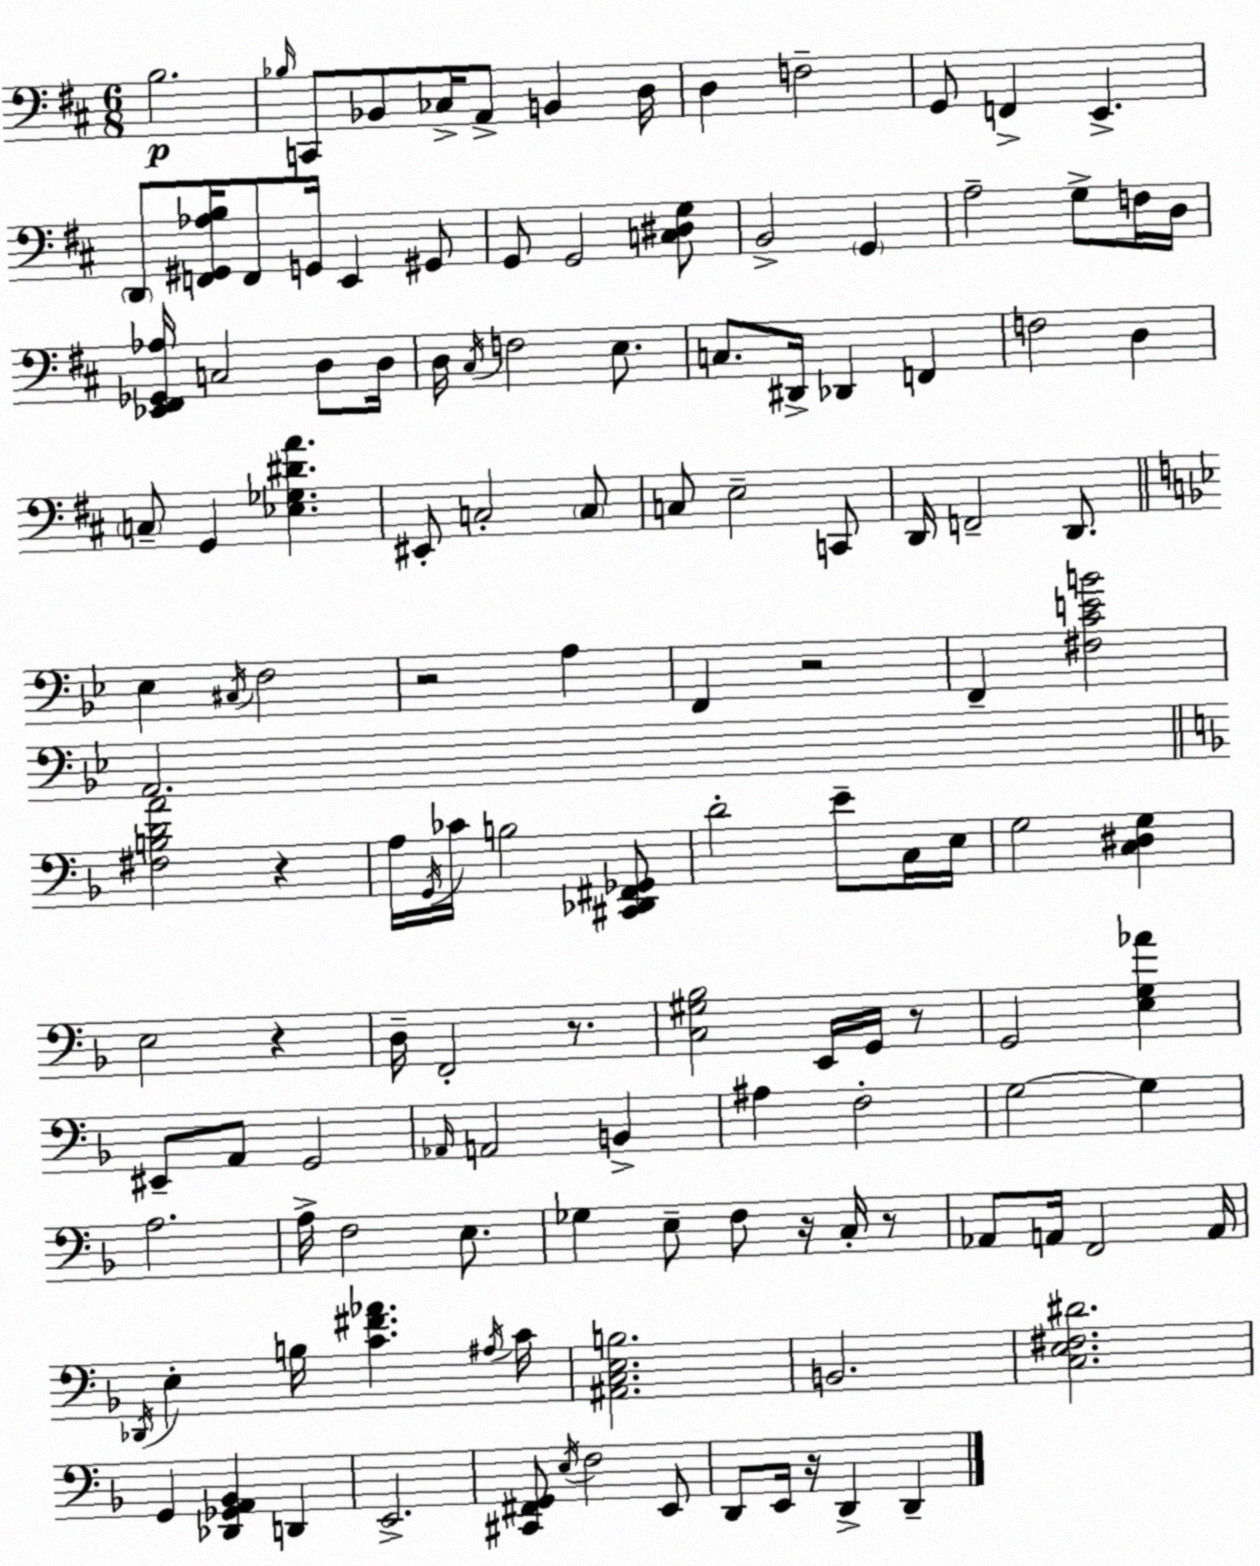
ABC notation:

X:1
T:
M:6/8
L:1/8
K:D clef=bass
!p!B,6 | {_B,/2} =C,, _B,, !accent!_C,/2 !accent!A,, =B,,2 D,/2 | D,2 !tenuto!=F,4 | G,, !accent!=F,,2 !accent!E,,3 |
D,, [=F,,^G,,_A,B,]/2 =F,, =G,,/2 E,,2 ^G,, | G,, G,,4 [=C,^D,G,] | !accent!B,,4 G,,2 | !tenuto!A,4 !accent!G, =F,/2 D,/2 |
[_E,,F,,_G,,_A,]/2 =C,4 D, D,/2 | D,/2 {/C,/2} =F,4 E,3/2 | =C,3/2 !accent!^D,,/2 _D,,2 =F,,2 | =F,4 D,2 |
!tenuto!=C, G,,2 [_E,_G,^DA]3 | .^E,, .=C,4 =C, | =C, !tenuto!E,4 =C,, | D,,/2 !tenuto!=F,,4 D,,3/2 ||
K:Bb clef=bass
E,2 {/^C,/2} F,4 | z4 A,2 | F,,2 z4 | !tenuto!F,,2 [^F,C=E=B]4 |
A,,6 ||
K:F clef=bass
[^F,=B,DA]4 z2 | A,/2 {/G,,/2} _C/2 =B,4 [^C,,_D,,^F,,_G,,] | .D4 !tenuto!E C,/2 E,/2 | G,4 [C,^D,G,]2 |
E,4 z2 | !tenuto!D,/2 .F,,4 z3/2 | [C,^G,B,]4 E,,/2 =G,,/2 z | G,,4 [E,G,_A]2 |
!tenuto!^E,, A,, G,,4 | {_A,,/2} =A,,4 !accent!=B,,2 | ^A,2 .F,4 | G,4- G,2 |
A,6 | !accent!A,/2 F,4 E,3/2 | _G,2 !tenuto!E, F, z/2 .C,/2 z | _A,, =A,,/2 F,,4 =A,,/2 |
{/_D,,/2} .E,2 =B,/2 [C^F_A]3 {/^A,/2} C/2 | [^A,,C,E,=B,]6 | =B,,6 | [C,E,^F,^D]6 |
G,,2 [_D,,_G,,A,,B,,]2 =D,,2 | !accent!E,,6 | [^C,,^F,,G,,] {/E,/2} =F,4 E,, | D,, E,,/2 z/2 !accent!D,,2 !tenuto!D,,2 |]